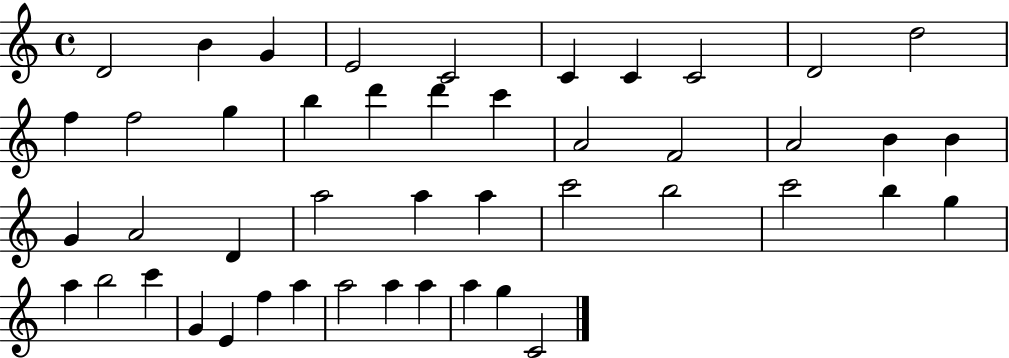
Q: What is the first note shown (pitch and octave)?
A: D4